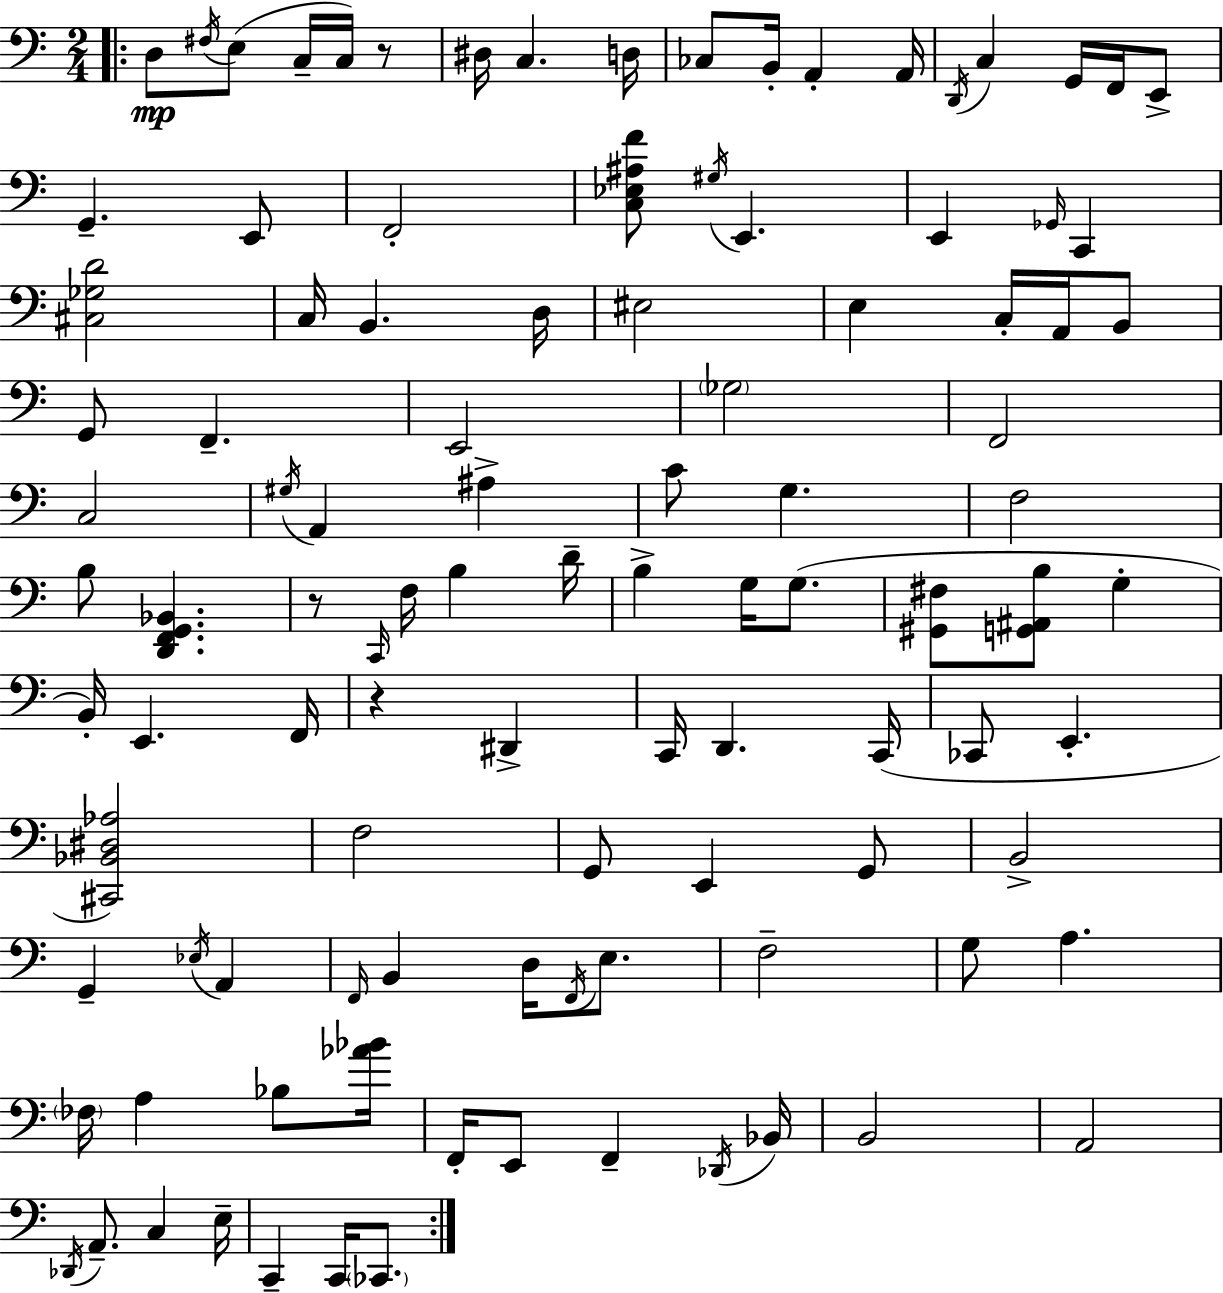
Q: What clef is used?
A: bass